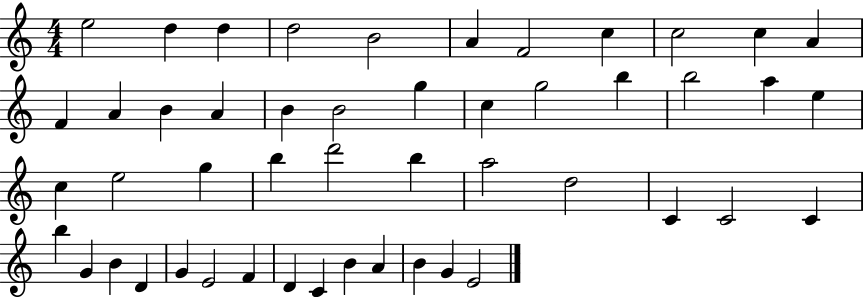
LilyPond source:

{
  \clef treble
  \numericTimeSignature
  \time 4/4
  \key c \major
  e''2 d''4 d''4 | d''2 b'2 | a'4 f'2 c''4 | c''2 c''4 a'4 | \break f'4 a'4 b'4 a'4 | b'4 b'2 g''4 | c''4 g''2 b''4 | b''2 a''4 e''4 | \break c''4 e''2 g''4 | b''4 d'''2 b''4 | a''2 d''2 | c'4 c'2 c'4 | \break b''4 g'4 b'4 d'4 | g'4 e'2 f'4 | d'4 c'4 b'4 a'4 | b'4 g'4 e'2 | \break \bar "|."
}